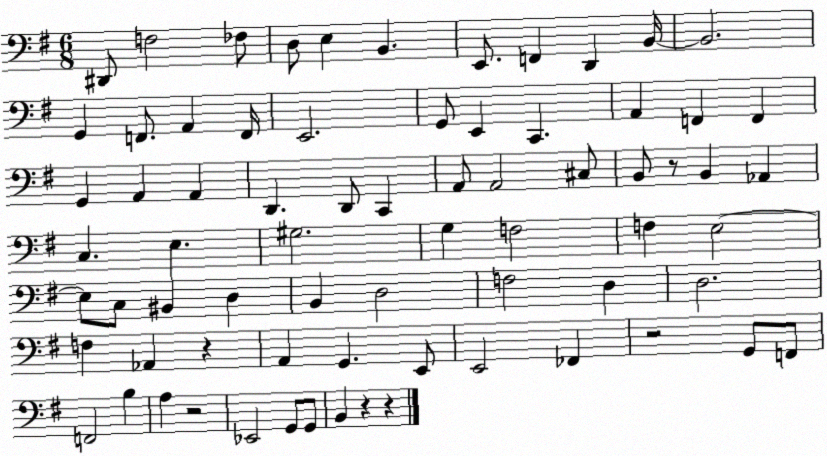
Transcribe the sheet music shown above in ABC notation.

X:1
T:
M:6/8
L:1/8
K:G clef=bass
^D,, =F,4 _F, | D, E,2 B,,3 | E,,3/2 =F,,2 D,,2 B,,/2- | B,,6 |
G,,2 =F,,3/2 A,,2 =F,,/2 | E,,6 | G,, E,,2 C,,3 | A,,2 =F,,2 =F,,2 |
G,,2 A,,2 A,,2 | D,,3 D,, C,,2 | A,, A,,4 ^C, | B,, z B,,2 _A,,2 |
C,3 E,3 | ^G,6 | G,2 =F,4 | =F,2 E,4- |
E, C, ^B,,2 D,2 | B,,2 D,4 | =F,4 D,2 | D,6 |
=F,2 _A,,2 z2 | A,,2 G,,3 E,, | E,,4 _F,,2 | z4 G,, =F,, |
=F,,4 B,2 | A,2 z4 | _E,,4 G,, G,, | B,,2 z2 z2 |]